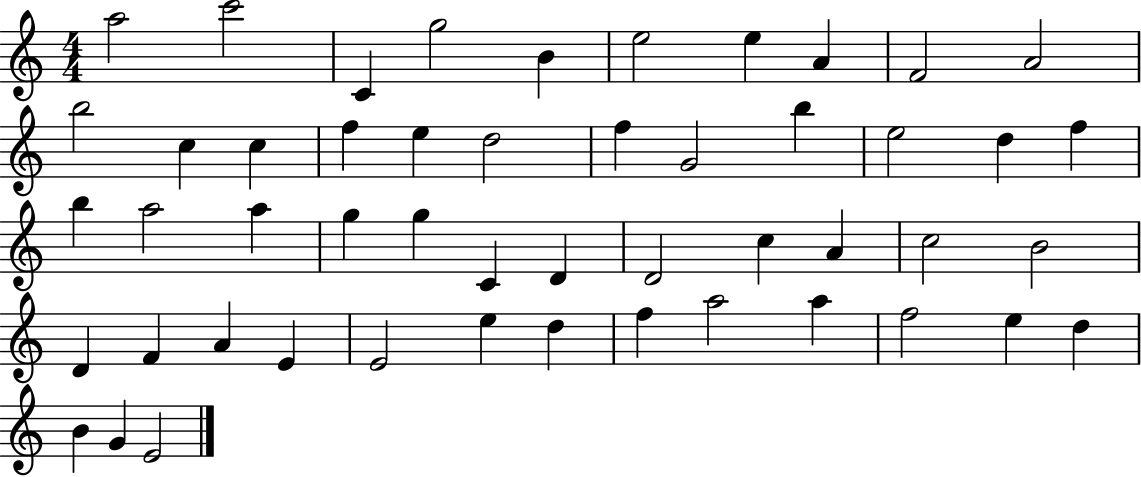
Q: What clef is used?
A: treble